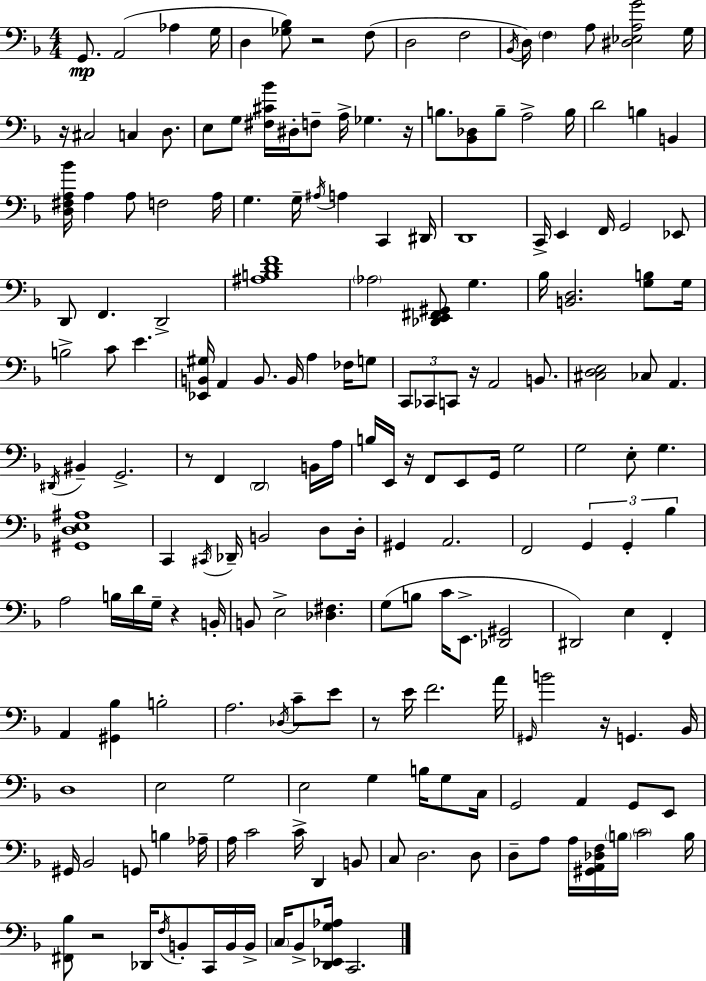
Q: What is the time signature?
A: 4/4